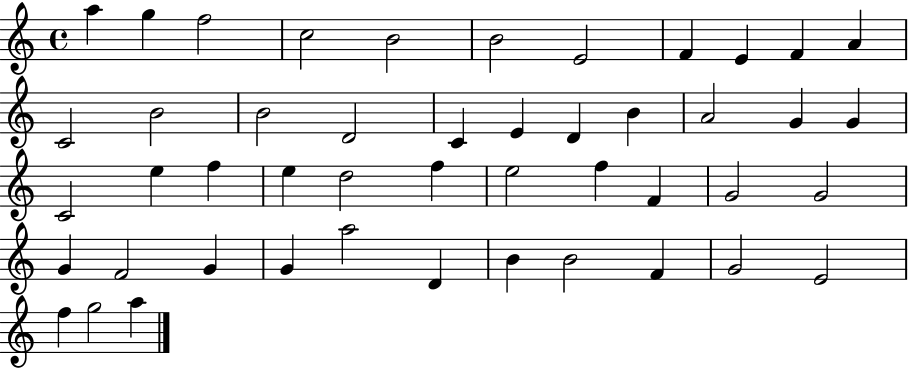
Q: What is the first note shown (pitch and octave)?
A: A5